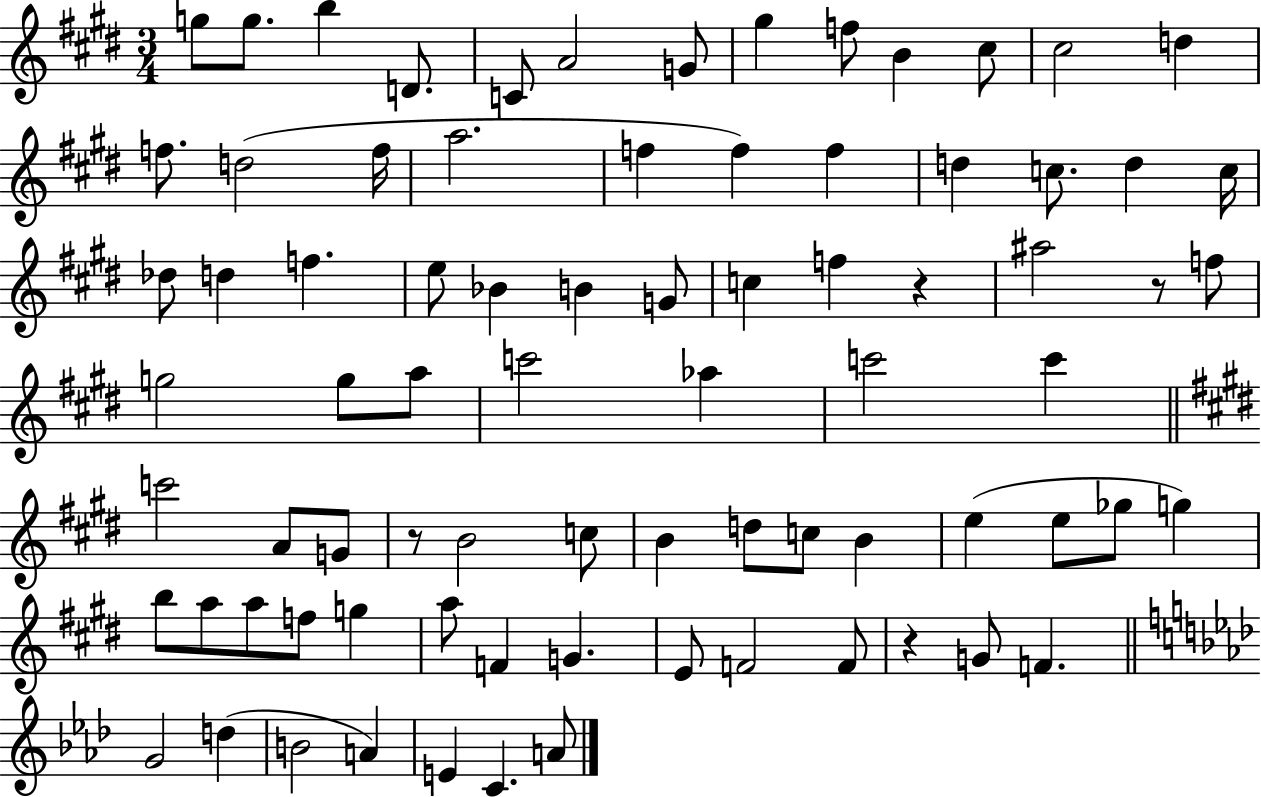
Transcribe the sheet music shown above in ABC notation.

X:1
T:
M:3/4
L:1/8
K:E
=g =g3/2 b2 =D3/2 | =C A4 =G | g2 =f B2 c | c4 =d2 |
=f3/2 (=d4 =f/2 | a6 | =f2 =f2) =f2 | =d2 =c3/2 =d2 =c/2 |
_d =d2 =f3 | e _B2 =B2 =G | =c2 =f2 z2 | ^a4 z =f |
=g4 =g a | =c'4 _a2 | =c'4 =c'2 ||
K:E
=c'4 A =G | z B4 =c | B2 =d =c B2 | (e2 e _g =g2) |
b a a =f =g2 | a =F2 =G3 | E =F4 =F | z2 =G =F3 ||
K:Fm
G4 (=d2 | =B4 =A2) | =E2 C3 =A |]